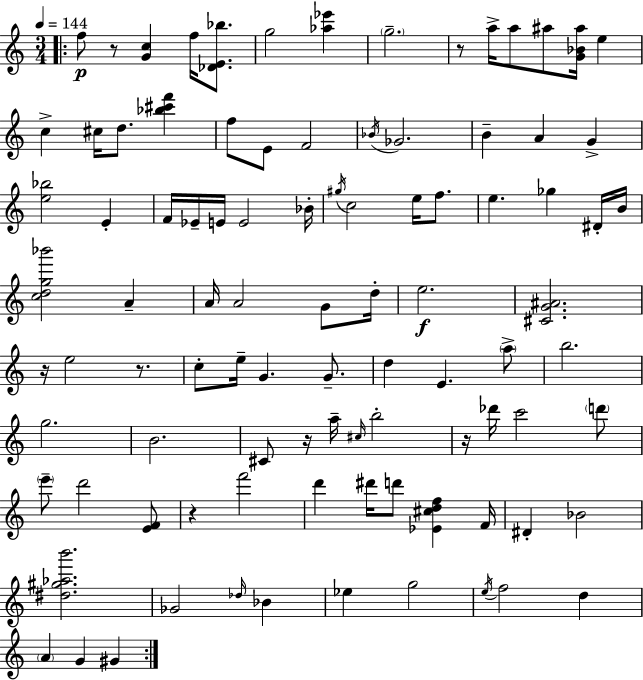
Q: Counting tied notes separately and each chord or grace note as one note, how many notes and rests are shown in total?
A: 95